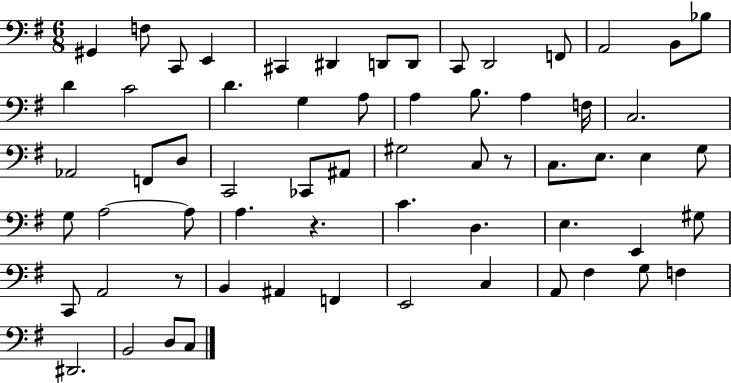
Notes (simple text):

G#2/q F3/e C2/e E2/q C#2/q D#2/q D2/e D2/e C2/e D2/h F2/e A2/h B2/e Bb3/e D4/q C4/h D4/q. G3/q A3/e A3/q B3/e. A3/q F3/s C3/h. Ab2/h F2/e D3/e C2/h Cb2/e A#2/e G#3/h C3/e R/e C3/e. E3/e. E3/q G3/e G3/e A3/h A3/e A3/q. R/q. C4/q. D3/q. E3/q. E2/q G#3/e C2/e A2/h R/e B2/q A#2/q F2/q E2/h C3/q A2/e F#3/q G3/e F3/q D#2/h. B2/h D3/e C3/e